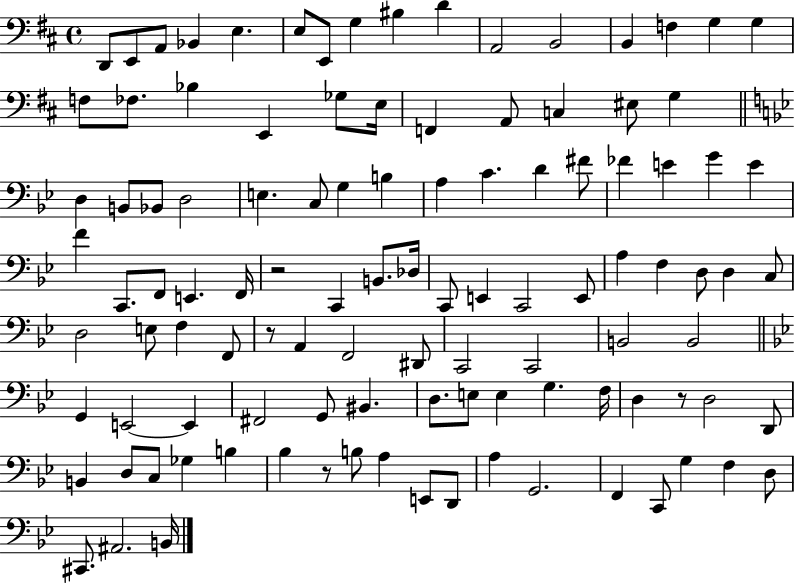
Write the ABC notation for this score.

X:1
T:
M:C
L:1/8
K:D clef=bass
D,, E,, A,, _B,,2 E,3 | E, E,, G,2 ^B,2 D2 | A,,4 B,,4 | B,,2 =F,2 G,2 G,2 |
=F, _F,3/2 _B,2 E,,2 _G, E,/2 | =F,,2 A,, =C,2 ^E, G,2 ||
K:Gm clef=bass
D,2 =B,, _B,, D,4 | =E,3 C, G,2 =B,2 | A,2 C3 D2 ^F | _F2 =E2 G2 =E2 |
F2 C,,3/2 F,, =E,,3 F,,/2 | z4 C,,2 =B,,3/2 _D,/2 | C,, =E,,2 C,,4 =E,, | A,2 F,2 D, D,2 C, |
D,4 =E, F,2 F,, | z A,,2 F,,4 ^D,, | C,,4 C,,4 | =B,,4 =B,,4 ||
K:Bb clef=bass
G,,2 =E,,4- =E,,2 | ^F,,4 G,, ^B,,3 | D,3/2 =E, =E,2 G,3 F,/2 | D,2 z D,4 D,, |
=B,,2 D, C, _G,2 =B,2 | B,2 z =B, A,2 =E,, D,, | A,2 G,,6 | F,,2 C,, G,2 F,2 D, |
^C,,3/2 ^A,,6 =B,,/2 |]